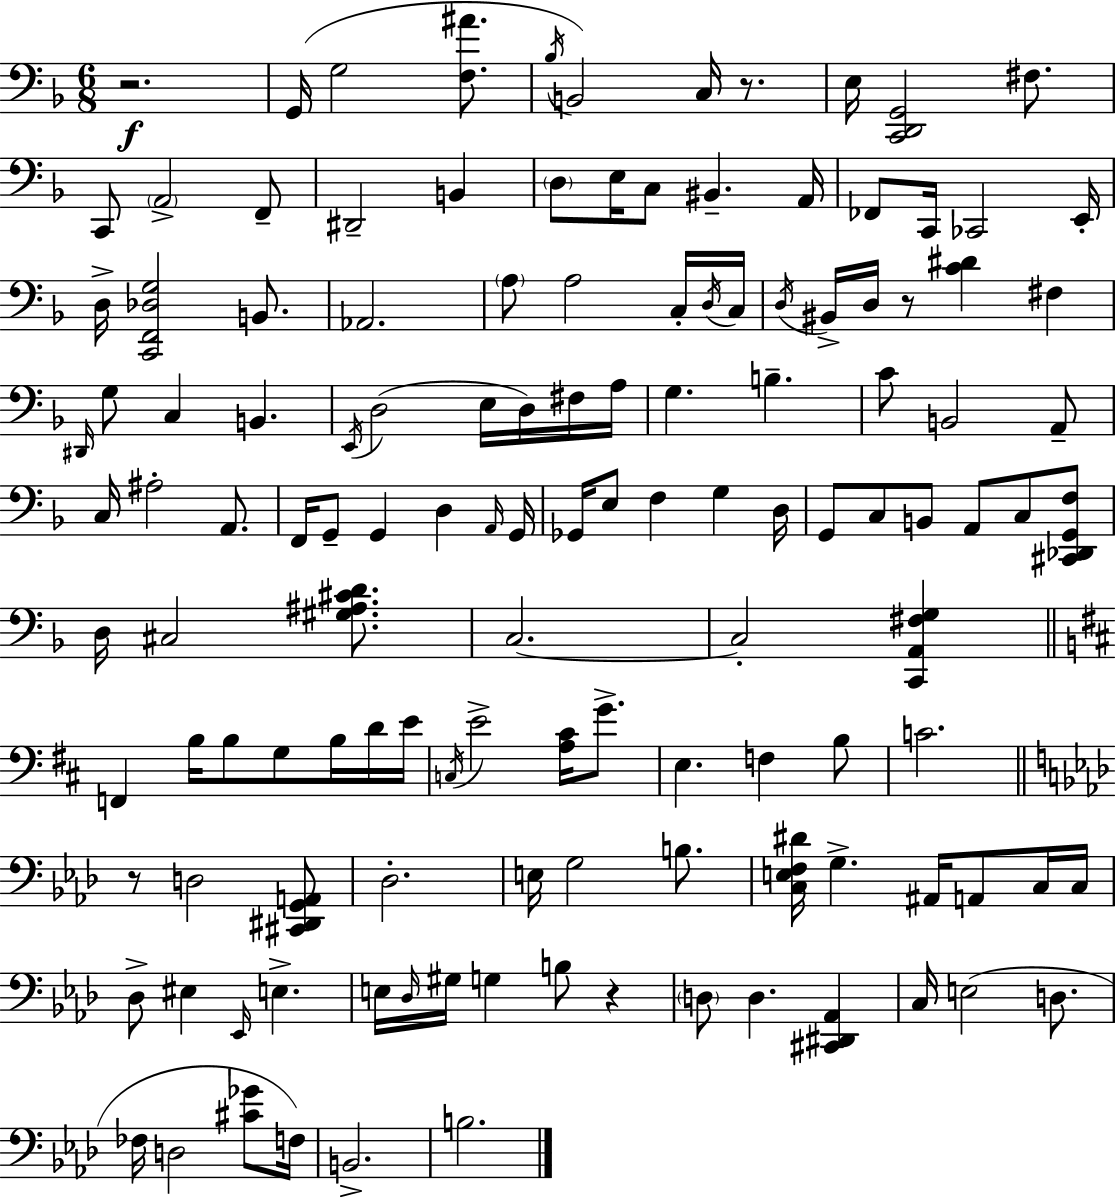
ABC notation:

X:1
T:
M:6/8
L:1/8
K:Dm clef=bass
!f!z6 | (G,,/2 G,4 [F,^A]3/2 | {/B,/2} =B,,4) C,/2 z3/2 | E,/2 [C,,D,,G,,]4 ^F,3/2 |
C,, !accent!A,,4 !tenuto!F,, | !tenuto!^D,,4 =B,,2 | D, E,/2 C, !tenuto!^B,,3 A,,/2 | _F,, C,,/2 _C,,4 .E,,/2 |
!accent!D,/2 [C,,F,,_D,G,]4 =B,,3/2 | _A,,6 | A, A,4 .C,/2 {/D,/2} C,/2 | {/D,/2} !accent!^B,,/2 D,/2 z [C^D]2 ^F,2 |
{^D,,/2} G, C,2 =B,,3 | {/E,,/2} (D,4 E,/2 D,/2) ^F,/2 A,/2 | G,3 !tenuto!=B,3 | C =B,,4 !tenuto!A,, |
C,/2 .^A,4 =A,,3/2 | F,,/2 !tenuto!G,, G,,2 D,2 {A,,/2} G,,/2 | _G,,/2 E, F,2 =G,2 D,/2 | G,, C, =B,, A,, C, [^C,,_D,,G,,F,] |
D,/2 ^C,4 [^G,^A,^CD]3/2 | C,6- | .C,4 [C,,A,,^F,G,]2 ||
K:D clef=bass
=F,,2 B,/2 B, G, B,/2 D/2 E/2 | {/=C,/2} !accent!E4 [A,^C]/2 !accent!G3/2 | E,3 =F,2 B, | =C6 ||
K:Ab clef=bass
z =D,4 [^C,,^D,,G,,=A,,] | .D,6 | =E,/2 G,4 =B,3/2 | [C,=E,F,^D]/2 !accent!G,3 ^A,,/2 =A,, C,/2 C,/2 |
!accent!D, ^E,2 {_E,,/2} !accent!=E,3 | =E,/2 {D,/2} ^G,/2 =G,2 =B, z2 | =D, =D,3 [^C,,^D,,A,,]2 | C,/2 (=E,4 =D,3/2 |
_F,/2 =D,4 [^C_G] =F,/2) | !accent!=B,,6 | =B,6 |]